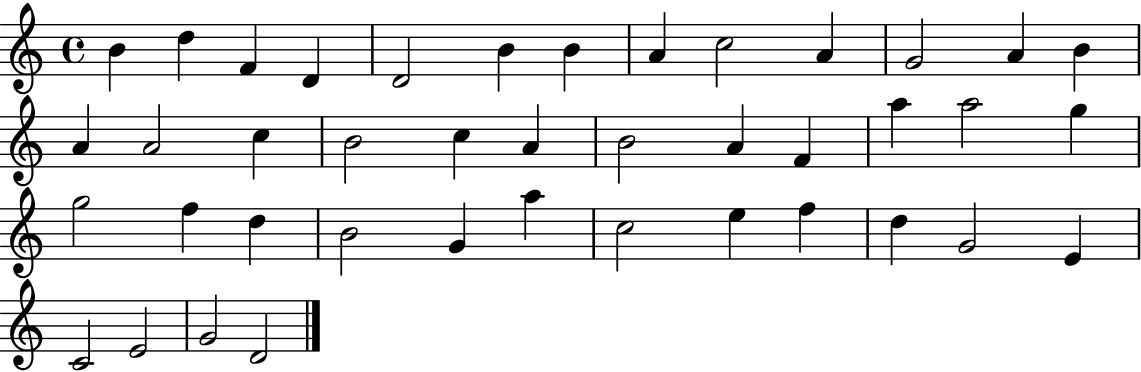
B4/q D5/q F4/q D4/q D4/h B4/q B4/q A4/q C5/h A4/q G4/h A4/q B4/q A4/q A4/h C5/q B4/h C5/q A4/q B4/h A4/q F4/q A5/q A5/h G5/q G5/h F5/q D5/q B4/h G4/q A5/q C5/h E5/q F5/q D5/q G4/h E4/q C4/h E4/h G4/h D4/h